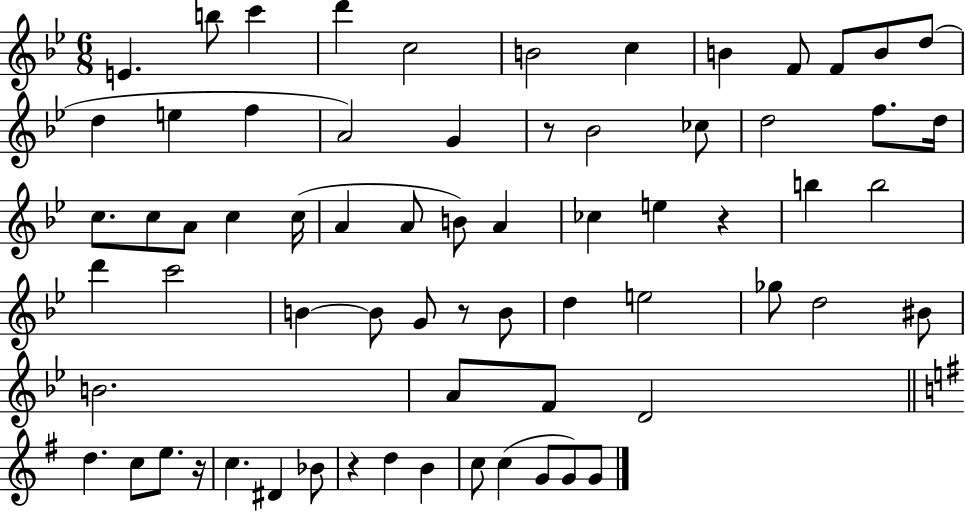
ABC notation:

X:1
T:
M:6/8
L:1/8
K:Bb
=E3 =b c'2 | d'2 c4 | =B4 c2 | =B2 F F =B (d |
d2 =e2 f2 | A4) G2 | z B4 _c | d4 f3/2 d/2 |
c3/2 c A c2 (c/2 | A2 A =B) A2 | _c2 =e2 z2 | =b2 =b4 |
d'2 c'4 | =B2- =B G z =B | d2 =e4 | _g d4 ^B |
=B6 | A F D4 ||
K:G
d3 c e3/2 z/2 | c3 ^D2 _B | z2 d2 B2 | c (c2 G G) G |]